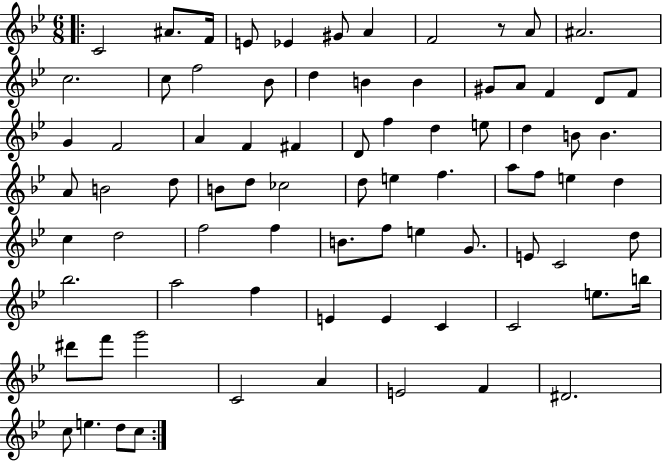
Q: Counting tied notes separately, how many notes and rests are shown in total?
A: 80